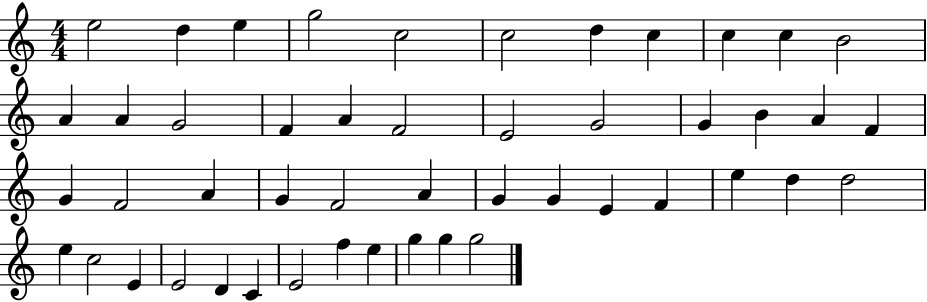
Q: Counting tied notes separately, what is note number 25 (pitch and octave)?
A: F4